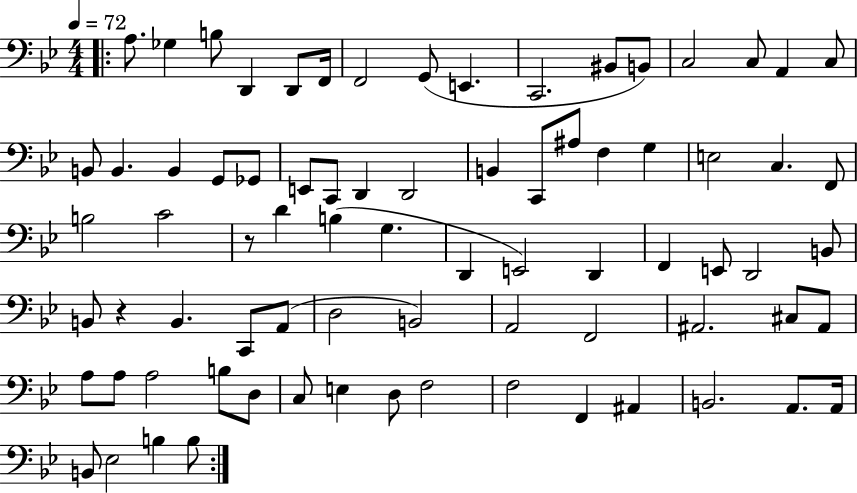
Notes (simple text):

A3/e. Gb3/q B3/e D2/q D2/e F2/s F2/h G2/e E2/q. C2/h. B#2/e B2/e C3/h C3/e A2/q C3/e B2/e B2/q. B2/q G2/e Gb2/e E2/e C2/e D2/q D2/h B2/q C2/e A#3/e F3/q G3/q E3/h C3/q. F2/e B3/h C4/h R/e D4/q B3/q G3/q. D2/q E2/h D2/q F2/q E2/e D2/h B2/e B2/e R/q B2/q. C2/e A2/e D3/h B2/h A2/h F2/h A#2/h. C#3/e A#2/e A3/e A3/e A3/h B3/e D3/e C3/e E3/q D3/e F3/h F3/h F2/q A#2/q B2/h. A2/e. A2/s B2/e Eb3/h B3/q B3/e